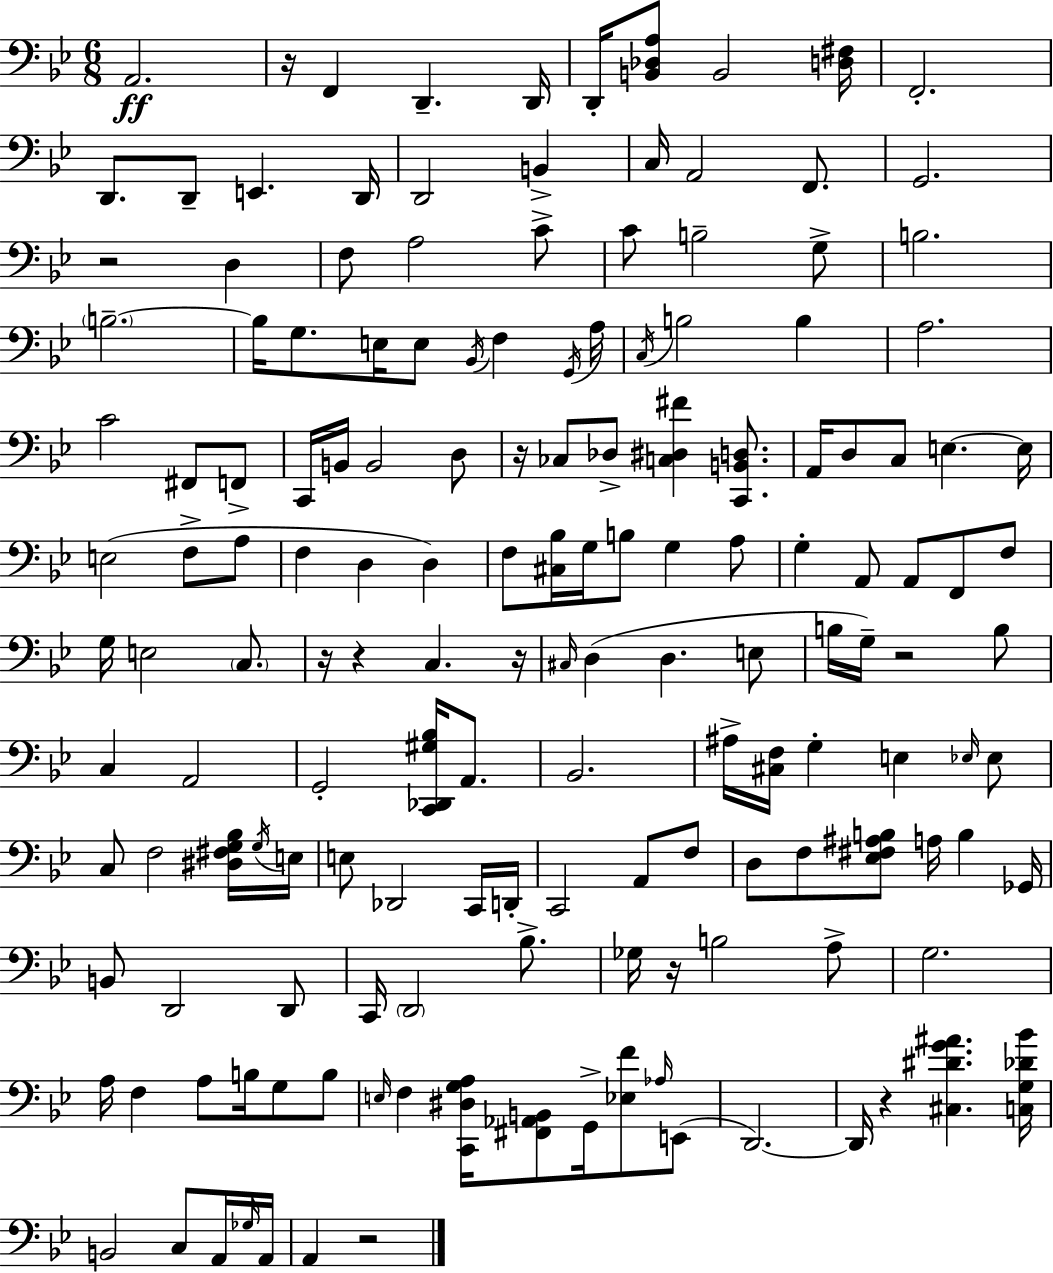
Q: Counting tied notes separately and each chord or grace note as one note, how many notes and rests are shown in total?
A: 158